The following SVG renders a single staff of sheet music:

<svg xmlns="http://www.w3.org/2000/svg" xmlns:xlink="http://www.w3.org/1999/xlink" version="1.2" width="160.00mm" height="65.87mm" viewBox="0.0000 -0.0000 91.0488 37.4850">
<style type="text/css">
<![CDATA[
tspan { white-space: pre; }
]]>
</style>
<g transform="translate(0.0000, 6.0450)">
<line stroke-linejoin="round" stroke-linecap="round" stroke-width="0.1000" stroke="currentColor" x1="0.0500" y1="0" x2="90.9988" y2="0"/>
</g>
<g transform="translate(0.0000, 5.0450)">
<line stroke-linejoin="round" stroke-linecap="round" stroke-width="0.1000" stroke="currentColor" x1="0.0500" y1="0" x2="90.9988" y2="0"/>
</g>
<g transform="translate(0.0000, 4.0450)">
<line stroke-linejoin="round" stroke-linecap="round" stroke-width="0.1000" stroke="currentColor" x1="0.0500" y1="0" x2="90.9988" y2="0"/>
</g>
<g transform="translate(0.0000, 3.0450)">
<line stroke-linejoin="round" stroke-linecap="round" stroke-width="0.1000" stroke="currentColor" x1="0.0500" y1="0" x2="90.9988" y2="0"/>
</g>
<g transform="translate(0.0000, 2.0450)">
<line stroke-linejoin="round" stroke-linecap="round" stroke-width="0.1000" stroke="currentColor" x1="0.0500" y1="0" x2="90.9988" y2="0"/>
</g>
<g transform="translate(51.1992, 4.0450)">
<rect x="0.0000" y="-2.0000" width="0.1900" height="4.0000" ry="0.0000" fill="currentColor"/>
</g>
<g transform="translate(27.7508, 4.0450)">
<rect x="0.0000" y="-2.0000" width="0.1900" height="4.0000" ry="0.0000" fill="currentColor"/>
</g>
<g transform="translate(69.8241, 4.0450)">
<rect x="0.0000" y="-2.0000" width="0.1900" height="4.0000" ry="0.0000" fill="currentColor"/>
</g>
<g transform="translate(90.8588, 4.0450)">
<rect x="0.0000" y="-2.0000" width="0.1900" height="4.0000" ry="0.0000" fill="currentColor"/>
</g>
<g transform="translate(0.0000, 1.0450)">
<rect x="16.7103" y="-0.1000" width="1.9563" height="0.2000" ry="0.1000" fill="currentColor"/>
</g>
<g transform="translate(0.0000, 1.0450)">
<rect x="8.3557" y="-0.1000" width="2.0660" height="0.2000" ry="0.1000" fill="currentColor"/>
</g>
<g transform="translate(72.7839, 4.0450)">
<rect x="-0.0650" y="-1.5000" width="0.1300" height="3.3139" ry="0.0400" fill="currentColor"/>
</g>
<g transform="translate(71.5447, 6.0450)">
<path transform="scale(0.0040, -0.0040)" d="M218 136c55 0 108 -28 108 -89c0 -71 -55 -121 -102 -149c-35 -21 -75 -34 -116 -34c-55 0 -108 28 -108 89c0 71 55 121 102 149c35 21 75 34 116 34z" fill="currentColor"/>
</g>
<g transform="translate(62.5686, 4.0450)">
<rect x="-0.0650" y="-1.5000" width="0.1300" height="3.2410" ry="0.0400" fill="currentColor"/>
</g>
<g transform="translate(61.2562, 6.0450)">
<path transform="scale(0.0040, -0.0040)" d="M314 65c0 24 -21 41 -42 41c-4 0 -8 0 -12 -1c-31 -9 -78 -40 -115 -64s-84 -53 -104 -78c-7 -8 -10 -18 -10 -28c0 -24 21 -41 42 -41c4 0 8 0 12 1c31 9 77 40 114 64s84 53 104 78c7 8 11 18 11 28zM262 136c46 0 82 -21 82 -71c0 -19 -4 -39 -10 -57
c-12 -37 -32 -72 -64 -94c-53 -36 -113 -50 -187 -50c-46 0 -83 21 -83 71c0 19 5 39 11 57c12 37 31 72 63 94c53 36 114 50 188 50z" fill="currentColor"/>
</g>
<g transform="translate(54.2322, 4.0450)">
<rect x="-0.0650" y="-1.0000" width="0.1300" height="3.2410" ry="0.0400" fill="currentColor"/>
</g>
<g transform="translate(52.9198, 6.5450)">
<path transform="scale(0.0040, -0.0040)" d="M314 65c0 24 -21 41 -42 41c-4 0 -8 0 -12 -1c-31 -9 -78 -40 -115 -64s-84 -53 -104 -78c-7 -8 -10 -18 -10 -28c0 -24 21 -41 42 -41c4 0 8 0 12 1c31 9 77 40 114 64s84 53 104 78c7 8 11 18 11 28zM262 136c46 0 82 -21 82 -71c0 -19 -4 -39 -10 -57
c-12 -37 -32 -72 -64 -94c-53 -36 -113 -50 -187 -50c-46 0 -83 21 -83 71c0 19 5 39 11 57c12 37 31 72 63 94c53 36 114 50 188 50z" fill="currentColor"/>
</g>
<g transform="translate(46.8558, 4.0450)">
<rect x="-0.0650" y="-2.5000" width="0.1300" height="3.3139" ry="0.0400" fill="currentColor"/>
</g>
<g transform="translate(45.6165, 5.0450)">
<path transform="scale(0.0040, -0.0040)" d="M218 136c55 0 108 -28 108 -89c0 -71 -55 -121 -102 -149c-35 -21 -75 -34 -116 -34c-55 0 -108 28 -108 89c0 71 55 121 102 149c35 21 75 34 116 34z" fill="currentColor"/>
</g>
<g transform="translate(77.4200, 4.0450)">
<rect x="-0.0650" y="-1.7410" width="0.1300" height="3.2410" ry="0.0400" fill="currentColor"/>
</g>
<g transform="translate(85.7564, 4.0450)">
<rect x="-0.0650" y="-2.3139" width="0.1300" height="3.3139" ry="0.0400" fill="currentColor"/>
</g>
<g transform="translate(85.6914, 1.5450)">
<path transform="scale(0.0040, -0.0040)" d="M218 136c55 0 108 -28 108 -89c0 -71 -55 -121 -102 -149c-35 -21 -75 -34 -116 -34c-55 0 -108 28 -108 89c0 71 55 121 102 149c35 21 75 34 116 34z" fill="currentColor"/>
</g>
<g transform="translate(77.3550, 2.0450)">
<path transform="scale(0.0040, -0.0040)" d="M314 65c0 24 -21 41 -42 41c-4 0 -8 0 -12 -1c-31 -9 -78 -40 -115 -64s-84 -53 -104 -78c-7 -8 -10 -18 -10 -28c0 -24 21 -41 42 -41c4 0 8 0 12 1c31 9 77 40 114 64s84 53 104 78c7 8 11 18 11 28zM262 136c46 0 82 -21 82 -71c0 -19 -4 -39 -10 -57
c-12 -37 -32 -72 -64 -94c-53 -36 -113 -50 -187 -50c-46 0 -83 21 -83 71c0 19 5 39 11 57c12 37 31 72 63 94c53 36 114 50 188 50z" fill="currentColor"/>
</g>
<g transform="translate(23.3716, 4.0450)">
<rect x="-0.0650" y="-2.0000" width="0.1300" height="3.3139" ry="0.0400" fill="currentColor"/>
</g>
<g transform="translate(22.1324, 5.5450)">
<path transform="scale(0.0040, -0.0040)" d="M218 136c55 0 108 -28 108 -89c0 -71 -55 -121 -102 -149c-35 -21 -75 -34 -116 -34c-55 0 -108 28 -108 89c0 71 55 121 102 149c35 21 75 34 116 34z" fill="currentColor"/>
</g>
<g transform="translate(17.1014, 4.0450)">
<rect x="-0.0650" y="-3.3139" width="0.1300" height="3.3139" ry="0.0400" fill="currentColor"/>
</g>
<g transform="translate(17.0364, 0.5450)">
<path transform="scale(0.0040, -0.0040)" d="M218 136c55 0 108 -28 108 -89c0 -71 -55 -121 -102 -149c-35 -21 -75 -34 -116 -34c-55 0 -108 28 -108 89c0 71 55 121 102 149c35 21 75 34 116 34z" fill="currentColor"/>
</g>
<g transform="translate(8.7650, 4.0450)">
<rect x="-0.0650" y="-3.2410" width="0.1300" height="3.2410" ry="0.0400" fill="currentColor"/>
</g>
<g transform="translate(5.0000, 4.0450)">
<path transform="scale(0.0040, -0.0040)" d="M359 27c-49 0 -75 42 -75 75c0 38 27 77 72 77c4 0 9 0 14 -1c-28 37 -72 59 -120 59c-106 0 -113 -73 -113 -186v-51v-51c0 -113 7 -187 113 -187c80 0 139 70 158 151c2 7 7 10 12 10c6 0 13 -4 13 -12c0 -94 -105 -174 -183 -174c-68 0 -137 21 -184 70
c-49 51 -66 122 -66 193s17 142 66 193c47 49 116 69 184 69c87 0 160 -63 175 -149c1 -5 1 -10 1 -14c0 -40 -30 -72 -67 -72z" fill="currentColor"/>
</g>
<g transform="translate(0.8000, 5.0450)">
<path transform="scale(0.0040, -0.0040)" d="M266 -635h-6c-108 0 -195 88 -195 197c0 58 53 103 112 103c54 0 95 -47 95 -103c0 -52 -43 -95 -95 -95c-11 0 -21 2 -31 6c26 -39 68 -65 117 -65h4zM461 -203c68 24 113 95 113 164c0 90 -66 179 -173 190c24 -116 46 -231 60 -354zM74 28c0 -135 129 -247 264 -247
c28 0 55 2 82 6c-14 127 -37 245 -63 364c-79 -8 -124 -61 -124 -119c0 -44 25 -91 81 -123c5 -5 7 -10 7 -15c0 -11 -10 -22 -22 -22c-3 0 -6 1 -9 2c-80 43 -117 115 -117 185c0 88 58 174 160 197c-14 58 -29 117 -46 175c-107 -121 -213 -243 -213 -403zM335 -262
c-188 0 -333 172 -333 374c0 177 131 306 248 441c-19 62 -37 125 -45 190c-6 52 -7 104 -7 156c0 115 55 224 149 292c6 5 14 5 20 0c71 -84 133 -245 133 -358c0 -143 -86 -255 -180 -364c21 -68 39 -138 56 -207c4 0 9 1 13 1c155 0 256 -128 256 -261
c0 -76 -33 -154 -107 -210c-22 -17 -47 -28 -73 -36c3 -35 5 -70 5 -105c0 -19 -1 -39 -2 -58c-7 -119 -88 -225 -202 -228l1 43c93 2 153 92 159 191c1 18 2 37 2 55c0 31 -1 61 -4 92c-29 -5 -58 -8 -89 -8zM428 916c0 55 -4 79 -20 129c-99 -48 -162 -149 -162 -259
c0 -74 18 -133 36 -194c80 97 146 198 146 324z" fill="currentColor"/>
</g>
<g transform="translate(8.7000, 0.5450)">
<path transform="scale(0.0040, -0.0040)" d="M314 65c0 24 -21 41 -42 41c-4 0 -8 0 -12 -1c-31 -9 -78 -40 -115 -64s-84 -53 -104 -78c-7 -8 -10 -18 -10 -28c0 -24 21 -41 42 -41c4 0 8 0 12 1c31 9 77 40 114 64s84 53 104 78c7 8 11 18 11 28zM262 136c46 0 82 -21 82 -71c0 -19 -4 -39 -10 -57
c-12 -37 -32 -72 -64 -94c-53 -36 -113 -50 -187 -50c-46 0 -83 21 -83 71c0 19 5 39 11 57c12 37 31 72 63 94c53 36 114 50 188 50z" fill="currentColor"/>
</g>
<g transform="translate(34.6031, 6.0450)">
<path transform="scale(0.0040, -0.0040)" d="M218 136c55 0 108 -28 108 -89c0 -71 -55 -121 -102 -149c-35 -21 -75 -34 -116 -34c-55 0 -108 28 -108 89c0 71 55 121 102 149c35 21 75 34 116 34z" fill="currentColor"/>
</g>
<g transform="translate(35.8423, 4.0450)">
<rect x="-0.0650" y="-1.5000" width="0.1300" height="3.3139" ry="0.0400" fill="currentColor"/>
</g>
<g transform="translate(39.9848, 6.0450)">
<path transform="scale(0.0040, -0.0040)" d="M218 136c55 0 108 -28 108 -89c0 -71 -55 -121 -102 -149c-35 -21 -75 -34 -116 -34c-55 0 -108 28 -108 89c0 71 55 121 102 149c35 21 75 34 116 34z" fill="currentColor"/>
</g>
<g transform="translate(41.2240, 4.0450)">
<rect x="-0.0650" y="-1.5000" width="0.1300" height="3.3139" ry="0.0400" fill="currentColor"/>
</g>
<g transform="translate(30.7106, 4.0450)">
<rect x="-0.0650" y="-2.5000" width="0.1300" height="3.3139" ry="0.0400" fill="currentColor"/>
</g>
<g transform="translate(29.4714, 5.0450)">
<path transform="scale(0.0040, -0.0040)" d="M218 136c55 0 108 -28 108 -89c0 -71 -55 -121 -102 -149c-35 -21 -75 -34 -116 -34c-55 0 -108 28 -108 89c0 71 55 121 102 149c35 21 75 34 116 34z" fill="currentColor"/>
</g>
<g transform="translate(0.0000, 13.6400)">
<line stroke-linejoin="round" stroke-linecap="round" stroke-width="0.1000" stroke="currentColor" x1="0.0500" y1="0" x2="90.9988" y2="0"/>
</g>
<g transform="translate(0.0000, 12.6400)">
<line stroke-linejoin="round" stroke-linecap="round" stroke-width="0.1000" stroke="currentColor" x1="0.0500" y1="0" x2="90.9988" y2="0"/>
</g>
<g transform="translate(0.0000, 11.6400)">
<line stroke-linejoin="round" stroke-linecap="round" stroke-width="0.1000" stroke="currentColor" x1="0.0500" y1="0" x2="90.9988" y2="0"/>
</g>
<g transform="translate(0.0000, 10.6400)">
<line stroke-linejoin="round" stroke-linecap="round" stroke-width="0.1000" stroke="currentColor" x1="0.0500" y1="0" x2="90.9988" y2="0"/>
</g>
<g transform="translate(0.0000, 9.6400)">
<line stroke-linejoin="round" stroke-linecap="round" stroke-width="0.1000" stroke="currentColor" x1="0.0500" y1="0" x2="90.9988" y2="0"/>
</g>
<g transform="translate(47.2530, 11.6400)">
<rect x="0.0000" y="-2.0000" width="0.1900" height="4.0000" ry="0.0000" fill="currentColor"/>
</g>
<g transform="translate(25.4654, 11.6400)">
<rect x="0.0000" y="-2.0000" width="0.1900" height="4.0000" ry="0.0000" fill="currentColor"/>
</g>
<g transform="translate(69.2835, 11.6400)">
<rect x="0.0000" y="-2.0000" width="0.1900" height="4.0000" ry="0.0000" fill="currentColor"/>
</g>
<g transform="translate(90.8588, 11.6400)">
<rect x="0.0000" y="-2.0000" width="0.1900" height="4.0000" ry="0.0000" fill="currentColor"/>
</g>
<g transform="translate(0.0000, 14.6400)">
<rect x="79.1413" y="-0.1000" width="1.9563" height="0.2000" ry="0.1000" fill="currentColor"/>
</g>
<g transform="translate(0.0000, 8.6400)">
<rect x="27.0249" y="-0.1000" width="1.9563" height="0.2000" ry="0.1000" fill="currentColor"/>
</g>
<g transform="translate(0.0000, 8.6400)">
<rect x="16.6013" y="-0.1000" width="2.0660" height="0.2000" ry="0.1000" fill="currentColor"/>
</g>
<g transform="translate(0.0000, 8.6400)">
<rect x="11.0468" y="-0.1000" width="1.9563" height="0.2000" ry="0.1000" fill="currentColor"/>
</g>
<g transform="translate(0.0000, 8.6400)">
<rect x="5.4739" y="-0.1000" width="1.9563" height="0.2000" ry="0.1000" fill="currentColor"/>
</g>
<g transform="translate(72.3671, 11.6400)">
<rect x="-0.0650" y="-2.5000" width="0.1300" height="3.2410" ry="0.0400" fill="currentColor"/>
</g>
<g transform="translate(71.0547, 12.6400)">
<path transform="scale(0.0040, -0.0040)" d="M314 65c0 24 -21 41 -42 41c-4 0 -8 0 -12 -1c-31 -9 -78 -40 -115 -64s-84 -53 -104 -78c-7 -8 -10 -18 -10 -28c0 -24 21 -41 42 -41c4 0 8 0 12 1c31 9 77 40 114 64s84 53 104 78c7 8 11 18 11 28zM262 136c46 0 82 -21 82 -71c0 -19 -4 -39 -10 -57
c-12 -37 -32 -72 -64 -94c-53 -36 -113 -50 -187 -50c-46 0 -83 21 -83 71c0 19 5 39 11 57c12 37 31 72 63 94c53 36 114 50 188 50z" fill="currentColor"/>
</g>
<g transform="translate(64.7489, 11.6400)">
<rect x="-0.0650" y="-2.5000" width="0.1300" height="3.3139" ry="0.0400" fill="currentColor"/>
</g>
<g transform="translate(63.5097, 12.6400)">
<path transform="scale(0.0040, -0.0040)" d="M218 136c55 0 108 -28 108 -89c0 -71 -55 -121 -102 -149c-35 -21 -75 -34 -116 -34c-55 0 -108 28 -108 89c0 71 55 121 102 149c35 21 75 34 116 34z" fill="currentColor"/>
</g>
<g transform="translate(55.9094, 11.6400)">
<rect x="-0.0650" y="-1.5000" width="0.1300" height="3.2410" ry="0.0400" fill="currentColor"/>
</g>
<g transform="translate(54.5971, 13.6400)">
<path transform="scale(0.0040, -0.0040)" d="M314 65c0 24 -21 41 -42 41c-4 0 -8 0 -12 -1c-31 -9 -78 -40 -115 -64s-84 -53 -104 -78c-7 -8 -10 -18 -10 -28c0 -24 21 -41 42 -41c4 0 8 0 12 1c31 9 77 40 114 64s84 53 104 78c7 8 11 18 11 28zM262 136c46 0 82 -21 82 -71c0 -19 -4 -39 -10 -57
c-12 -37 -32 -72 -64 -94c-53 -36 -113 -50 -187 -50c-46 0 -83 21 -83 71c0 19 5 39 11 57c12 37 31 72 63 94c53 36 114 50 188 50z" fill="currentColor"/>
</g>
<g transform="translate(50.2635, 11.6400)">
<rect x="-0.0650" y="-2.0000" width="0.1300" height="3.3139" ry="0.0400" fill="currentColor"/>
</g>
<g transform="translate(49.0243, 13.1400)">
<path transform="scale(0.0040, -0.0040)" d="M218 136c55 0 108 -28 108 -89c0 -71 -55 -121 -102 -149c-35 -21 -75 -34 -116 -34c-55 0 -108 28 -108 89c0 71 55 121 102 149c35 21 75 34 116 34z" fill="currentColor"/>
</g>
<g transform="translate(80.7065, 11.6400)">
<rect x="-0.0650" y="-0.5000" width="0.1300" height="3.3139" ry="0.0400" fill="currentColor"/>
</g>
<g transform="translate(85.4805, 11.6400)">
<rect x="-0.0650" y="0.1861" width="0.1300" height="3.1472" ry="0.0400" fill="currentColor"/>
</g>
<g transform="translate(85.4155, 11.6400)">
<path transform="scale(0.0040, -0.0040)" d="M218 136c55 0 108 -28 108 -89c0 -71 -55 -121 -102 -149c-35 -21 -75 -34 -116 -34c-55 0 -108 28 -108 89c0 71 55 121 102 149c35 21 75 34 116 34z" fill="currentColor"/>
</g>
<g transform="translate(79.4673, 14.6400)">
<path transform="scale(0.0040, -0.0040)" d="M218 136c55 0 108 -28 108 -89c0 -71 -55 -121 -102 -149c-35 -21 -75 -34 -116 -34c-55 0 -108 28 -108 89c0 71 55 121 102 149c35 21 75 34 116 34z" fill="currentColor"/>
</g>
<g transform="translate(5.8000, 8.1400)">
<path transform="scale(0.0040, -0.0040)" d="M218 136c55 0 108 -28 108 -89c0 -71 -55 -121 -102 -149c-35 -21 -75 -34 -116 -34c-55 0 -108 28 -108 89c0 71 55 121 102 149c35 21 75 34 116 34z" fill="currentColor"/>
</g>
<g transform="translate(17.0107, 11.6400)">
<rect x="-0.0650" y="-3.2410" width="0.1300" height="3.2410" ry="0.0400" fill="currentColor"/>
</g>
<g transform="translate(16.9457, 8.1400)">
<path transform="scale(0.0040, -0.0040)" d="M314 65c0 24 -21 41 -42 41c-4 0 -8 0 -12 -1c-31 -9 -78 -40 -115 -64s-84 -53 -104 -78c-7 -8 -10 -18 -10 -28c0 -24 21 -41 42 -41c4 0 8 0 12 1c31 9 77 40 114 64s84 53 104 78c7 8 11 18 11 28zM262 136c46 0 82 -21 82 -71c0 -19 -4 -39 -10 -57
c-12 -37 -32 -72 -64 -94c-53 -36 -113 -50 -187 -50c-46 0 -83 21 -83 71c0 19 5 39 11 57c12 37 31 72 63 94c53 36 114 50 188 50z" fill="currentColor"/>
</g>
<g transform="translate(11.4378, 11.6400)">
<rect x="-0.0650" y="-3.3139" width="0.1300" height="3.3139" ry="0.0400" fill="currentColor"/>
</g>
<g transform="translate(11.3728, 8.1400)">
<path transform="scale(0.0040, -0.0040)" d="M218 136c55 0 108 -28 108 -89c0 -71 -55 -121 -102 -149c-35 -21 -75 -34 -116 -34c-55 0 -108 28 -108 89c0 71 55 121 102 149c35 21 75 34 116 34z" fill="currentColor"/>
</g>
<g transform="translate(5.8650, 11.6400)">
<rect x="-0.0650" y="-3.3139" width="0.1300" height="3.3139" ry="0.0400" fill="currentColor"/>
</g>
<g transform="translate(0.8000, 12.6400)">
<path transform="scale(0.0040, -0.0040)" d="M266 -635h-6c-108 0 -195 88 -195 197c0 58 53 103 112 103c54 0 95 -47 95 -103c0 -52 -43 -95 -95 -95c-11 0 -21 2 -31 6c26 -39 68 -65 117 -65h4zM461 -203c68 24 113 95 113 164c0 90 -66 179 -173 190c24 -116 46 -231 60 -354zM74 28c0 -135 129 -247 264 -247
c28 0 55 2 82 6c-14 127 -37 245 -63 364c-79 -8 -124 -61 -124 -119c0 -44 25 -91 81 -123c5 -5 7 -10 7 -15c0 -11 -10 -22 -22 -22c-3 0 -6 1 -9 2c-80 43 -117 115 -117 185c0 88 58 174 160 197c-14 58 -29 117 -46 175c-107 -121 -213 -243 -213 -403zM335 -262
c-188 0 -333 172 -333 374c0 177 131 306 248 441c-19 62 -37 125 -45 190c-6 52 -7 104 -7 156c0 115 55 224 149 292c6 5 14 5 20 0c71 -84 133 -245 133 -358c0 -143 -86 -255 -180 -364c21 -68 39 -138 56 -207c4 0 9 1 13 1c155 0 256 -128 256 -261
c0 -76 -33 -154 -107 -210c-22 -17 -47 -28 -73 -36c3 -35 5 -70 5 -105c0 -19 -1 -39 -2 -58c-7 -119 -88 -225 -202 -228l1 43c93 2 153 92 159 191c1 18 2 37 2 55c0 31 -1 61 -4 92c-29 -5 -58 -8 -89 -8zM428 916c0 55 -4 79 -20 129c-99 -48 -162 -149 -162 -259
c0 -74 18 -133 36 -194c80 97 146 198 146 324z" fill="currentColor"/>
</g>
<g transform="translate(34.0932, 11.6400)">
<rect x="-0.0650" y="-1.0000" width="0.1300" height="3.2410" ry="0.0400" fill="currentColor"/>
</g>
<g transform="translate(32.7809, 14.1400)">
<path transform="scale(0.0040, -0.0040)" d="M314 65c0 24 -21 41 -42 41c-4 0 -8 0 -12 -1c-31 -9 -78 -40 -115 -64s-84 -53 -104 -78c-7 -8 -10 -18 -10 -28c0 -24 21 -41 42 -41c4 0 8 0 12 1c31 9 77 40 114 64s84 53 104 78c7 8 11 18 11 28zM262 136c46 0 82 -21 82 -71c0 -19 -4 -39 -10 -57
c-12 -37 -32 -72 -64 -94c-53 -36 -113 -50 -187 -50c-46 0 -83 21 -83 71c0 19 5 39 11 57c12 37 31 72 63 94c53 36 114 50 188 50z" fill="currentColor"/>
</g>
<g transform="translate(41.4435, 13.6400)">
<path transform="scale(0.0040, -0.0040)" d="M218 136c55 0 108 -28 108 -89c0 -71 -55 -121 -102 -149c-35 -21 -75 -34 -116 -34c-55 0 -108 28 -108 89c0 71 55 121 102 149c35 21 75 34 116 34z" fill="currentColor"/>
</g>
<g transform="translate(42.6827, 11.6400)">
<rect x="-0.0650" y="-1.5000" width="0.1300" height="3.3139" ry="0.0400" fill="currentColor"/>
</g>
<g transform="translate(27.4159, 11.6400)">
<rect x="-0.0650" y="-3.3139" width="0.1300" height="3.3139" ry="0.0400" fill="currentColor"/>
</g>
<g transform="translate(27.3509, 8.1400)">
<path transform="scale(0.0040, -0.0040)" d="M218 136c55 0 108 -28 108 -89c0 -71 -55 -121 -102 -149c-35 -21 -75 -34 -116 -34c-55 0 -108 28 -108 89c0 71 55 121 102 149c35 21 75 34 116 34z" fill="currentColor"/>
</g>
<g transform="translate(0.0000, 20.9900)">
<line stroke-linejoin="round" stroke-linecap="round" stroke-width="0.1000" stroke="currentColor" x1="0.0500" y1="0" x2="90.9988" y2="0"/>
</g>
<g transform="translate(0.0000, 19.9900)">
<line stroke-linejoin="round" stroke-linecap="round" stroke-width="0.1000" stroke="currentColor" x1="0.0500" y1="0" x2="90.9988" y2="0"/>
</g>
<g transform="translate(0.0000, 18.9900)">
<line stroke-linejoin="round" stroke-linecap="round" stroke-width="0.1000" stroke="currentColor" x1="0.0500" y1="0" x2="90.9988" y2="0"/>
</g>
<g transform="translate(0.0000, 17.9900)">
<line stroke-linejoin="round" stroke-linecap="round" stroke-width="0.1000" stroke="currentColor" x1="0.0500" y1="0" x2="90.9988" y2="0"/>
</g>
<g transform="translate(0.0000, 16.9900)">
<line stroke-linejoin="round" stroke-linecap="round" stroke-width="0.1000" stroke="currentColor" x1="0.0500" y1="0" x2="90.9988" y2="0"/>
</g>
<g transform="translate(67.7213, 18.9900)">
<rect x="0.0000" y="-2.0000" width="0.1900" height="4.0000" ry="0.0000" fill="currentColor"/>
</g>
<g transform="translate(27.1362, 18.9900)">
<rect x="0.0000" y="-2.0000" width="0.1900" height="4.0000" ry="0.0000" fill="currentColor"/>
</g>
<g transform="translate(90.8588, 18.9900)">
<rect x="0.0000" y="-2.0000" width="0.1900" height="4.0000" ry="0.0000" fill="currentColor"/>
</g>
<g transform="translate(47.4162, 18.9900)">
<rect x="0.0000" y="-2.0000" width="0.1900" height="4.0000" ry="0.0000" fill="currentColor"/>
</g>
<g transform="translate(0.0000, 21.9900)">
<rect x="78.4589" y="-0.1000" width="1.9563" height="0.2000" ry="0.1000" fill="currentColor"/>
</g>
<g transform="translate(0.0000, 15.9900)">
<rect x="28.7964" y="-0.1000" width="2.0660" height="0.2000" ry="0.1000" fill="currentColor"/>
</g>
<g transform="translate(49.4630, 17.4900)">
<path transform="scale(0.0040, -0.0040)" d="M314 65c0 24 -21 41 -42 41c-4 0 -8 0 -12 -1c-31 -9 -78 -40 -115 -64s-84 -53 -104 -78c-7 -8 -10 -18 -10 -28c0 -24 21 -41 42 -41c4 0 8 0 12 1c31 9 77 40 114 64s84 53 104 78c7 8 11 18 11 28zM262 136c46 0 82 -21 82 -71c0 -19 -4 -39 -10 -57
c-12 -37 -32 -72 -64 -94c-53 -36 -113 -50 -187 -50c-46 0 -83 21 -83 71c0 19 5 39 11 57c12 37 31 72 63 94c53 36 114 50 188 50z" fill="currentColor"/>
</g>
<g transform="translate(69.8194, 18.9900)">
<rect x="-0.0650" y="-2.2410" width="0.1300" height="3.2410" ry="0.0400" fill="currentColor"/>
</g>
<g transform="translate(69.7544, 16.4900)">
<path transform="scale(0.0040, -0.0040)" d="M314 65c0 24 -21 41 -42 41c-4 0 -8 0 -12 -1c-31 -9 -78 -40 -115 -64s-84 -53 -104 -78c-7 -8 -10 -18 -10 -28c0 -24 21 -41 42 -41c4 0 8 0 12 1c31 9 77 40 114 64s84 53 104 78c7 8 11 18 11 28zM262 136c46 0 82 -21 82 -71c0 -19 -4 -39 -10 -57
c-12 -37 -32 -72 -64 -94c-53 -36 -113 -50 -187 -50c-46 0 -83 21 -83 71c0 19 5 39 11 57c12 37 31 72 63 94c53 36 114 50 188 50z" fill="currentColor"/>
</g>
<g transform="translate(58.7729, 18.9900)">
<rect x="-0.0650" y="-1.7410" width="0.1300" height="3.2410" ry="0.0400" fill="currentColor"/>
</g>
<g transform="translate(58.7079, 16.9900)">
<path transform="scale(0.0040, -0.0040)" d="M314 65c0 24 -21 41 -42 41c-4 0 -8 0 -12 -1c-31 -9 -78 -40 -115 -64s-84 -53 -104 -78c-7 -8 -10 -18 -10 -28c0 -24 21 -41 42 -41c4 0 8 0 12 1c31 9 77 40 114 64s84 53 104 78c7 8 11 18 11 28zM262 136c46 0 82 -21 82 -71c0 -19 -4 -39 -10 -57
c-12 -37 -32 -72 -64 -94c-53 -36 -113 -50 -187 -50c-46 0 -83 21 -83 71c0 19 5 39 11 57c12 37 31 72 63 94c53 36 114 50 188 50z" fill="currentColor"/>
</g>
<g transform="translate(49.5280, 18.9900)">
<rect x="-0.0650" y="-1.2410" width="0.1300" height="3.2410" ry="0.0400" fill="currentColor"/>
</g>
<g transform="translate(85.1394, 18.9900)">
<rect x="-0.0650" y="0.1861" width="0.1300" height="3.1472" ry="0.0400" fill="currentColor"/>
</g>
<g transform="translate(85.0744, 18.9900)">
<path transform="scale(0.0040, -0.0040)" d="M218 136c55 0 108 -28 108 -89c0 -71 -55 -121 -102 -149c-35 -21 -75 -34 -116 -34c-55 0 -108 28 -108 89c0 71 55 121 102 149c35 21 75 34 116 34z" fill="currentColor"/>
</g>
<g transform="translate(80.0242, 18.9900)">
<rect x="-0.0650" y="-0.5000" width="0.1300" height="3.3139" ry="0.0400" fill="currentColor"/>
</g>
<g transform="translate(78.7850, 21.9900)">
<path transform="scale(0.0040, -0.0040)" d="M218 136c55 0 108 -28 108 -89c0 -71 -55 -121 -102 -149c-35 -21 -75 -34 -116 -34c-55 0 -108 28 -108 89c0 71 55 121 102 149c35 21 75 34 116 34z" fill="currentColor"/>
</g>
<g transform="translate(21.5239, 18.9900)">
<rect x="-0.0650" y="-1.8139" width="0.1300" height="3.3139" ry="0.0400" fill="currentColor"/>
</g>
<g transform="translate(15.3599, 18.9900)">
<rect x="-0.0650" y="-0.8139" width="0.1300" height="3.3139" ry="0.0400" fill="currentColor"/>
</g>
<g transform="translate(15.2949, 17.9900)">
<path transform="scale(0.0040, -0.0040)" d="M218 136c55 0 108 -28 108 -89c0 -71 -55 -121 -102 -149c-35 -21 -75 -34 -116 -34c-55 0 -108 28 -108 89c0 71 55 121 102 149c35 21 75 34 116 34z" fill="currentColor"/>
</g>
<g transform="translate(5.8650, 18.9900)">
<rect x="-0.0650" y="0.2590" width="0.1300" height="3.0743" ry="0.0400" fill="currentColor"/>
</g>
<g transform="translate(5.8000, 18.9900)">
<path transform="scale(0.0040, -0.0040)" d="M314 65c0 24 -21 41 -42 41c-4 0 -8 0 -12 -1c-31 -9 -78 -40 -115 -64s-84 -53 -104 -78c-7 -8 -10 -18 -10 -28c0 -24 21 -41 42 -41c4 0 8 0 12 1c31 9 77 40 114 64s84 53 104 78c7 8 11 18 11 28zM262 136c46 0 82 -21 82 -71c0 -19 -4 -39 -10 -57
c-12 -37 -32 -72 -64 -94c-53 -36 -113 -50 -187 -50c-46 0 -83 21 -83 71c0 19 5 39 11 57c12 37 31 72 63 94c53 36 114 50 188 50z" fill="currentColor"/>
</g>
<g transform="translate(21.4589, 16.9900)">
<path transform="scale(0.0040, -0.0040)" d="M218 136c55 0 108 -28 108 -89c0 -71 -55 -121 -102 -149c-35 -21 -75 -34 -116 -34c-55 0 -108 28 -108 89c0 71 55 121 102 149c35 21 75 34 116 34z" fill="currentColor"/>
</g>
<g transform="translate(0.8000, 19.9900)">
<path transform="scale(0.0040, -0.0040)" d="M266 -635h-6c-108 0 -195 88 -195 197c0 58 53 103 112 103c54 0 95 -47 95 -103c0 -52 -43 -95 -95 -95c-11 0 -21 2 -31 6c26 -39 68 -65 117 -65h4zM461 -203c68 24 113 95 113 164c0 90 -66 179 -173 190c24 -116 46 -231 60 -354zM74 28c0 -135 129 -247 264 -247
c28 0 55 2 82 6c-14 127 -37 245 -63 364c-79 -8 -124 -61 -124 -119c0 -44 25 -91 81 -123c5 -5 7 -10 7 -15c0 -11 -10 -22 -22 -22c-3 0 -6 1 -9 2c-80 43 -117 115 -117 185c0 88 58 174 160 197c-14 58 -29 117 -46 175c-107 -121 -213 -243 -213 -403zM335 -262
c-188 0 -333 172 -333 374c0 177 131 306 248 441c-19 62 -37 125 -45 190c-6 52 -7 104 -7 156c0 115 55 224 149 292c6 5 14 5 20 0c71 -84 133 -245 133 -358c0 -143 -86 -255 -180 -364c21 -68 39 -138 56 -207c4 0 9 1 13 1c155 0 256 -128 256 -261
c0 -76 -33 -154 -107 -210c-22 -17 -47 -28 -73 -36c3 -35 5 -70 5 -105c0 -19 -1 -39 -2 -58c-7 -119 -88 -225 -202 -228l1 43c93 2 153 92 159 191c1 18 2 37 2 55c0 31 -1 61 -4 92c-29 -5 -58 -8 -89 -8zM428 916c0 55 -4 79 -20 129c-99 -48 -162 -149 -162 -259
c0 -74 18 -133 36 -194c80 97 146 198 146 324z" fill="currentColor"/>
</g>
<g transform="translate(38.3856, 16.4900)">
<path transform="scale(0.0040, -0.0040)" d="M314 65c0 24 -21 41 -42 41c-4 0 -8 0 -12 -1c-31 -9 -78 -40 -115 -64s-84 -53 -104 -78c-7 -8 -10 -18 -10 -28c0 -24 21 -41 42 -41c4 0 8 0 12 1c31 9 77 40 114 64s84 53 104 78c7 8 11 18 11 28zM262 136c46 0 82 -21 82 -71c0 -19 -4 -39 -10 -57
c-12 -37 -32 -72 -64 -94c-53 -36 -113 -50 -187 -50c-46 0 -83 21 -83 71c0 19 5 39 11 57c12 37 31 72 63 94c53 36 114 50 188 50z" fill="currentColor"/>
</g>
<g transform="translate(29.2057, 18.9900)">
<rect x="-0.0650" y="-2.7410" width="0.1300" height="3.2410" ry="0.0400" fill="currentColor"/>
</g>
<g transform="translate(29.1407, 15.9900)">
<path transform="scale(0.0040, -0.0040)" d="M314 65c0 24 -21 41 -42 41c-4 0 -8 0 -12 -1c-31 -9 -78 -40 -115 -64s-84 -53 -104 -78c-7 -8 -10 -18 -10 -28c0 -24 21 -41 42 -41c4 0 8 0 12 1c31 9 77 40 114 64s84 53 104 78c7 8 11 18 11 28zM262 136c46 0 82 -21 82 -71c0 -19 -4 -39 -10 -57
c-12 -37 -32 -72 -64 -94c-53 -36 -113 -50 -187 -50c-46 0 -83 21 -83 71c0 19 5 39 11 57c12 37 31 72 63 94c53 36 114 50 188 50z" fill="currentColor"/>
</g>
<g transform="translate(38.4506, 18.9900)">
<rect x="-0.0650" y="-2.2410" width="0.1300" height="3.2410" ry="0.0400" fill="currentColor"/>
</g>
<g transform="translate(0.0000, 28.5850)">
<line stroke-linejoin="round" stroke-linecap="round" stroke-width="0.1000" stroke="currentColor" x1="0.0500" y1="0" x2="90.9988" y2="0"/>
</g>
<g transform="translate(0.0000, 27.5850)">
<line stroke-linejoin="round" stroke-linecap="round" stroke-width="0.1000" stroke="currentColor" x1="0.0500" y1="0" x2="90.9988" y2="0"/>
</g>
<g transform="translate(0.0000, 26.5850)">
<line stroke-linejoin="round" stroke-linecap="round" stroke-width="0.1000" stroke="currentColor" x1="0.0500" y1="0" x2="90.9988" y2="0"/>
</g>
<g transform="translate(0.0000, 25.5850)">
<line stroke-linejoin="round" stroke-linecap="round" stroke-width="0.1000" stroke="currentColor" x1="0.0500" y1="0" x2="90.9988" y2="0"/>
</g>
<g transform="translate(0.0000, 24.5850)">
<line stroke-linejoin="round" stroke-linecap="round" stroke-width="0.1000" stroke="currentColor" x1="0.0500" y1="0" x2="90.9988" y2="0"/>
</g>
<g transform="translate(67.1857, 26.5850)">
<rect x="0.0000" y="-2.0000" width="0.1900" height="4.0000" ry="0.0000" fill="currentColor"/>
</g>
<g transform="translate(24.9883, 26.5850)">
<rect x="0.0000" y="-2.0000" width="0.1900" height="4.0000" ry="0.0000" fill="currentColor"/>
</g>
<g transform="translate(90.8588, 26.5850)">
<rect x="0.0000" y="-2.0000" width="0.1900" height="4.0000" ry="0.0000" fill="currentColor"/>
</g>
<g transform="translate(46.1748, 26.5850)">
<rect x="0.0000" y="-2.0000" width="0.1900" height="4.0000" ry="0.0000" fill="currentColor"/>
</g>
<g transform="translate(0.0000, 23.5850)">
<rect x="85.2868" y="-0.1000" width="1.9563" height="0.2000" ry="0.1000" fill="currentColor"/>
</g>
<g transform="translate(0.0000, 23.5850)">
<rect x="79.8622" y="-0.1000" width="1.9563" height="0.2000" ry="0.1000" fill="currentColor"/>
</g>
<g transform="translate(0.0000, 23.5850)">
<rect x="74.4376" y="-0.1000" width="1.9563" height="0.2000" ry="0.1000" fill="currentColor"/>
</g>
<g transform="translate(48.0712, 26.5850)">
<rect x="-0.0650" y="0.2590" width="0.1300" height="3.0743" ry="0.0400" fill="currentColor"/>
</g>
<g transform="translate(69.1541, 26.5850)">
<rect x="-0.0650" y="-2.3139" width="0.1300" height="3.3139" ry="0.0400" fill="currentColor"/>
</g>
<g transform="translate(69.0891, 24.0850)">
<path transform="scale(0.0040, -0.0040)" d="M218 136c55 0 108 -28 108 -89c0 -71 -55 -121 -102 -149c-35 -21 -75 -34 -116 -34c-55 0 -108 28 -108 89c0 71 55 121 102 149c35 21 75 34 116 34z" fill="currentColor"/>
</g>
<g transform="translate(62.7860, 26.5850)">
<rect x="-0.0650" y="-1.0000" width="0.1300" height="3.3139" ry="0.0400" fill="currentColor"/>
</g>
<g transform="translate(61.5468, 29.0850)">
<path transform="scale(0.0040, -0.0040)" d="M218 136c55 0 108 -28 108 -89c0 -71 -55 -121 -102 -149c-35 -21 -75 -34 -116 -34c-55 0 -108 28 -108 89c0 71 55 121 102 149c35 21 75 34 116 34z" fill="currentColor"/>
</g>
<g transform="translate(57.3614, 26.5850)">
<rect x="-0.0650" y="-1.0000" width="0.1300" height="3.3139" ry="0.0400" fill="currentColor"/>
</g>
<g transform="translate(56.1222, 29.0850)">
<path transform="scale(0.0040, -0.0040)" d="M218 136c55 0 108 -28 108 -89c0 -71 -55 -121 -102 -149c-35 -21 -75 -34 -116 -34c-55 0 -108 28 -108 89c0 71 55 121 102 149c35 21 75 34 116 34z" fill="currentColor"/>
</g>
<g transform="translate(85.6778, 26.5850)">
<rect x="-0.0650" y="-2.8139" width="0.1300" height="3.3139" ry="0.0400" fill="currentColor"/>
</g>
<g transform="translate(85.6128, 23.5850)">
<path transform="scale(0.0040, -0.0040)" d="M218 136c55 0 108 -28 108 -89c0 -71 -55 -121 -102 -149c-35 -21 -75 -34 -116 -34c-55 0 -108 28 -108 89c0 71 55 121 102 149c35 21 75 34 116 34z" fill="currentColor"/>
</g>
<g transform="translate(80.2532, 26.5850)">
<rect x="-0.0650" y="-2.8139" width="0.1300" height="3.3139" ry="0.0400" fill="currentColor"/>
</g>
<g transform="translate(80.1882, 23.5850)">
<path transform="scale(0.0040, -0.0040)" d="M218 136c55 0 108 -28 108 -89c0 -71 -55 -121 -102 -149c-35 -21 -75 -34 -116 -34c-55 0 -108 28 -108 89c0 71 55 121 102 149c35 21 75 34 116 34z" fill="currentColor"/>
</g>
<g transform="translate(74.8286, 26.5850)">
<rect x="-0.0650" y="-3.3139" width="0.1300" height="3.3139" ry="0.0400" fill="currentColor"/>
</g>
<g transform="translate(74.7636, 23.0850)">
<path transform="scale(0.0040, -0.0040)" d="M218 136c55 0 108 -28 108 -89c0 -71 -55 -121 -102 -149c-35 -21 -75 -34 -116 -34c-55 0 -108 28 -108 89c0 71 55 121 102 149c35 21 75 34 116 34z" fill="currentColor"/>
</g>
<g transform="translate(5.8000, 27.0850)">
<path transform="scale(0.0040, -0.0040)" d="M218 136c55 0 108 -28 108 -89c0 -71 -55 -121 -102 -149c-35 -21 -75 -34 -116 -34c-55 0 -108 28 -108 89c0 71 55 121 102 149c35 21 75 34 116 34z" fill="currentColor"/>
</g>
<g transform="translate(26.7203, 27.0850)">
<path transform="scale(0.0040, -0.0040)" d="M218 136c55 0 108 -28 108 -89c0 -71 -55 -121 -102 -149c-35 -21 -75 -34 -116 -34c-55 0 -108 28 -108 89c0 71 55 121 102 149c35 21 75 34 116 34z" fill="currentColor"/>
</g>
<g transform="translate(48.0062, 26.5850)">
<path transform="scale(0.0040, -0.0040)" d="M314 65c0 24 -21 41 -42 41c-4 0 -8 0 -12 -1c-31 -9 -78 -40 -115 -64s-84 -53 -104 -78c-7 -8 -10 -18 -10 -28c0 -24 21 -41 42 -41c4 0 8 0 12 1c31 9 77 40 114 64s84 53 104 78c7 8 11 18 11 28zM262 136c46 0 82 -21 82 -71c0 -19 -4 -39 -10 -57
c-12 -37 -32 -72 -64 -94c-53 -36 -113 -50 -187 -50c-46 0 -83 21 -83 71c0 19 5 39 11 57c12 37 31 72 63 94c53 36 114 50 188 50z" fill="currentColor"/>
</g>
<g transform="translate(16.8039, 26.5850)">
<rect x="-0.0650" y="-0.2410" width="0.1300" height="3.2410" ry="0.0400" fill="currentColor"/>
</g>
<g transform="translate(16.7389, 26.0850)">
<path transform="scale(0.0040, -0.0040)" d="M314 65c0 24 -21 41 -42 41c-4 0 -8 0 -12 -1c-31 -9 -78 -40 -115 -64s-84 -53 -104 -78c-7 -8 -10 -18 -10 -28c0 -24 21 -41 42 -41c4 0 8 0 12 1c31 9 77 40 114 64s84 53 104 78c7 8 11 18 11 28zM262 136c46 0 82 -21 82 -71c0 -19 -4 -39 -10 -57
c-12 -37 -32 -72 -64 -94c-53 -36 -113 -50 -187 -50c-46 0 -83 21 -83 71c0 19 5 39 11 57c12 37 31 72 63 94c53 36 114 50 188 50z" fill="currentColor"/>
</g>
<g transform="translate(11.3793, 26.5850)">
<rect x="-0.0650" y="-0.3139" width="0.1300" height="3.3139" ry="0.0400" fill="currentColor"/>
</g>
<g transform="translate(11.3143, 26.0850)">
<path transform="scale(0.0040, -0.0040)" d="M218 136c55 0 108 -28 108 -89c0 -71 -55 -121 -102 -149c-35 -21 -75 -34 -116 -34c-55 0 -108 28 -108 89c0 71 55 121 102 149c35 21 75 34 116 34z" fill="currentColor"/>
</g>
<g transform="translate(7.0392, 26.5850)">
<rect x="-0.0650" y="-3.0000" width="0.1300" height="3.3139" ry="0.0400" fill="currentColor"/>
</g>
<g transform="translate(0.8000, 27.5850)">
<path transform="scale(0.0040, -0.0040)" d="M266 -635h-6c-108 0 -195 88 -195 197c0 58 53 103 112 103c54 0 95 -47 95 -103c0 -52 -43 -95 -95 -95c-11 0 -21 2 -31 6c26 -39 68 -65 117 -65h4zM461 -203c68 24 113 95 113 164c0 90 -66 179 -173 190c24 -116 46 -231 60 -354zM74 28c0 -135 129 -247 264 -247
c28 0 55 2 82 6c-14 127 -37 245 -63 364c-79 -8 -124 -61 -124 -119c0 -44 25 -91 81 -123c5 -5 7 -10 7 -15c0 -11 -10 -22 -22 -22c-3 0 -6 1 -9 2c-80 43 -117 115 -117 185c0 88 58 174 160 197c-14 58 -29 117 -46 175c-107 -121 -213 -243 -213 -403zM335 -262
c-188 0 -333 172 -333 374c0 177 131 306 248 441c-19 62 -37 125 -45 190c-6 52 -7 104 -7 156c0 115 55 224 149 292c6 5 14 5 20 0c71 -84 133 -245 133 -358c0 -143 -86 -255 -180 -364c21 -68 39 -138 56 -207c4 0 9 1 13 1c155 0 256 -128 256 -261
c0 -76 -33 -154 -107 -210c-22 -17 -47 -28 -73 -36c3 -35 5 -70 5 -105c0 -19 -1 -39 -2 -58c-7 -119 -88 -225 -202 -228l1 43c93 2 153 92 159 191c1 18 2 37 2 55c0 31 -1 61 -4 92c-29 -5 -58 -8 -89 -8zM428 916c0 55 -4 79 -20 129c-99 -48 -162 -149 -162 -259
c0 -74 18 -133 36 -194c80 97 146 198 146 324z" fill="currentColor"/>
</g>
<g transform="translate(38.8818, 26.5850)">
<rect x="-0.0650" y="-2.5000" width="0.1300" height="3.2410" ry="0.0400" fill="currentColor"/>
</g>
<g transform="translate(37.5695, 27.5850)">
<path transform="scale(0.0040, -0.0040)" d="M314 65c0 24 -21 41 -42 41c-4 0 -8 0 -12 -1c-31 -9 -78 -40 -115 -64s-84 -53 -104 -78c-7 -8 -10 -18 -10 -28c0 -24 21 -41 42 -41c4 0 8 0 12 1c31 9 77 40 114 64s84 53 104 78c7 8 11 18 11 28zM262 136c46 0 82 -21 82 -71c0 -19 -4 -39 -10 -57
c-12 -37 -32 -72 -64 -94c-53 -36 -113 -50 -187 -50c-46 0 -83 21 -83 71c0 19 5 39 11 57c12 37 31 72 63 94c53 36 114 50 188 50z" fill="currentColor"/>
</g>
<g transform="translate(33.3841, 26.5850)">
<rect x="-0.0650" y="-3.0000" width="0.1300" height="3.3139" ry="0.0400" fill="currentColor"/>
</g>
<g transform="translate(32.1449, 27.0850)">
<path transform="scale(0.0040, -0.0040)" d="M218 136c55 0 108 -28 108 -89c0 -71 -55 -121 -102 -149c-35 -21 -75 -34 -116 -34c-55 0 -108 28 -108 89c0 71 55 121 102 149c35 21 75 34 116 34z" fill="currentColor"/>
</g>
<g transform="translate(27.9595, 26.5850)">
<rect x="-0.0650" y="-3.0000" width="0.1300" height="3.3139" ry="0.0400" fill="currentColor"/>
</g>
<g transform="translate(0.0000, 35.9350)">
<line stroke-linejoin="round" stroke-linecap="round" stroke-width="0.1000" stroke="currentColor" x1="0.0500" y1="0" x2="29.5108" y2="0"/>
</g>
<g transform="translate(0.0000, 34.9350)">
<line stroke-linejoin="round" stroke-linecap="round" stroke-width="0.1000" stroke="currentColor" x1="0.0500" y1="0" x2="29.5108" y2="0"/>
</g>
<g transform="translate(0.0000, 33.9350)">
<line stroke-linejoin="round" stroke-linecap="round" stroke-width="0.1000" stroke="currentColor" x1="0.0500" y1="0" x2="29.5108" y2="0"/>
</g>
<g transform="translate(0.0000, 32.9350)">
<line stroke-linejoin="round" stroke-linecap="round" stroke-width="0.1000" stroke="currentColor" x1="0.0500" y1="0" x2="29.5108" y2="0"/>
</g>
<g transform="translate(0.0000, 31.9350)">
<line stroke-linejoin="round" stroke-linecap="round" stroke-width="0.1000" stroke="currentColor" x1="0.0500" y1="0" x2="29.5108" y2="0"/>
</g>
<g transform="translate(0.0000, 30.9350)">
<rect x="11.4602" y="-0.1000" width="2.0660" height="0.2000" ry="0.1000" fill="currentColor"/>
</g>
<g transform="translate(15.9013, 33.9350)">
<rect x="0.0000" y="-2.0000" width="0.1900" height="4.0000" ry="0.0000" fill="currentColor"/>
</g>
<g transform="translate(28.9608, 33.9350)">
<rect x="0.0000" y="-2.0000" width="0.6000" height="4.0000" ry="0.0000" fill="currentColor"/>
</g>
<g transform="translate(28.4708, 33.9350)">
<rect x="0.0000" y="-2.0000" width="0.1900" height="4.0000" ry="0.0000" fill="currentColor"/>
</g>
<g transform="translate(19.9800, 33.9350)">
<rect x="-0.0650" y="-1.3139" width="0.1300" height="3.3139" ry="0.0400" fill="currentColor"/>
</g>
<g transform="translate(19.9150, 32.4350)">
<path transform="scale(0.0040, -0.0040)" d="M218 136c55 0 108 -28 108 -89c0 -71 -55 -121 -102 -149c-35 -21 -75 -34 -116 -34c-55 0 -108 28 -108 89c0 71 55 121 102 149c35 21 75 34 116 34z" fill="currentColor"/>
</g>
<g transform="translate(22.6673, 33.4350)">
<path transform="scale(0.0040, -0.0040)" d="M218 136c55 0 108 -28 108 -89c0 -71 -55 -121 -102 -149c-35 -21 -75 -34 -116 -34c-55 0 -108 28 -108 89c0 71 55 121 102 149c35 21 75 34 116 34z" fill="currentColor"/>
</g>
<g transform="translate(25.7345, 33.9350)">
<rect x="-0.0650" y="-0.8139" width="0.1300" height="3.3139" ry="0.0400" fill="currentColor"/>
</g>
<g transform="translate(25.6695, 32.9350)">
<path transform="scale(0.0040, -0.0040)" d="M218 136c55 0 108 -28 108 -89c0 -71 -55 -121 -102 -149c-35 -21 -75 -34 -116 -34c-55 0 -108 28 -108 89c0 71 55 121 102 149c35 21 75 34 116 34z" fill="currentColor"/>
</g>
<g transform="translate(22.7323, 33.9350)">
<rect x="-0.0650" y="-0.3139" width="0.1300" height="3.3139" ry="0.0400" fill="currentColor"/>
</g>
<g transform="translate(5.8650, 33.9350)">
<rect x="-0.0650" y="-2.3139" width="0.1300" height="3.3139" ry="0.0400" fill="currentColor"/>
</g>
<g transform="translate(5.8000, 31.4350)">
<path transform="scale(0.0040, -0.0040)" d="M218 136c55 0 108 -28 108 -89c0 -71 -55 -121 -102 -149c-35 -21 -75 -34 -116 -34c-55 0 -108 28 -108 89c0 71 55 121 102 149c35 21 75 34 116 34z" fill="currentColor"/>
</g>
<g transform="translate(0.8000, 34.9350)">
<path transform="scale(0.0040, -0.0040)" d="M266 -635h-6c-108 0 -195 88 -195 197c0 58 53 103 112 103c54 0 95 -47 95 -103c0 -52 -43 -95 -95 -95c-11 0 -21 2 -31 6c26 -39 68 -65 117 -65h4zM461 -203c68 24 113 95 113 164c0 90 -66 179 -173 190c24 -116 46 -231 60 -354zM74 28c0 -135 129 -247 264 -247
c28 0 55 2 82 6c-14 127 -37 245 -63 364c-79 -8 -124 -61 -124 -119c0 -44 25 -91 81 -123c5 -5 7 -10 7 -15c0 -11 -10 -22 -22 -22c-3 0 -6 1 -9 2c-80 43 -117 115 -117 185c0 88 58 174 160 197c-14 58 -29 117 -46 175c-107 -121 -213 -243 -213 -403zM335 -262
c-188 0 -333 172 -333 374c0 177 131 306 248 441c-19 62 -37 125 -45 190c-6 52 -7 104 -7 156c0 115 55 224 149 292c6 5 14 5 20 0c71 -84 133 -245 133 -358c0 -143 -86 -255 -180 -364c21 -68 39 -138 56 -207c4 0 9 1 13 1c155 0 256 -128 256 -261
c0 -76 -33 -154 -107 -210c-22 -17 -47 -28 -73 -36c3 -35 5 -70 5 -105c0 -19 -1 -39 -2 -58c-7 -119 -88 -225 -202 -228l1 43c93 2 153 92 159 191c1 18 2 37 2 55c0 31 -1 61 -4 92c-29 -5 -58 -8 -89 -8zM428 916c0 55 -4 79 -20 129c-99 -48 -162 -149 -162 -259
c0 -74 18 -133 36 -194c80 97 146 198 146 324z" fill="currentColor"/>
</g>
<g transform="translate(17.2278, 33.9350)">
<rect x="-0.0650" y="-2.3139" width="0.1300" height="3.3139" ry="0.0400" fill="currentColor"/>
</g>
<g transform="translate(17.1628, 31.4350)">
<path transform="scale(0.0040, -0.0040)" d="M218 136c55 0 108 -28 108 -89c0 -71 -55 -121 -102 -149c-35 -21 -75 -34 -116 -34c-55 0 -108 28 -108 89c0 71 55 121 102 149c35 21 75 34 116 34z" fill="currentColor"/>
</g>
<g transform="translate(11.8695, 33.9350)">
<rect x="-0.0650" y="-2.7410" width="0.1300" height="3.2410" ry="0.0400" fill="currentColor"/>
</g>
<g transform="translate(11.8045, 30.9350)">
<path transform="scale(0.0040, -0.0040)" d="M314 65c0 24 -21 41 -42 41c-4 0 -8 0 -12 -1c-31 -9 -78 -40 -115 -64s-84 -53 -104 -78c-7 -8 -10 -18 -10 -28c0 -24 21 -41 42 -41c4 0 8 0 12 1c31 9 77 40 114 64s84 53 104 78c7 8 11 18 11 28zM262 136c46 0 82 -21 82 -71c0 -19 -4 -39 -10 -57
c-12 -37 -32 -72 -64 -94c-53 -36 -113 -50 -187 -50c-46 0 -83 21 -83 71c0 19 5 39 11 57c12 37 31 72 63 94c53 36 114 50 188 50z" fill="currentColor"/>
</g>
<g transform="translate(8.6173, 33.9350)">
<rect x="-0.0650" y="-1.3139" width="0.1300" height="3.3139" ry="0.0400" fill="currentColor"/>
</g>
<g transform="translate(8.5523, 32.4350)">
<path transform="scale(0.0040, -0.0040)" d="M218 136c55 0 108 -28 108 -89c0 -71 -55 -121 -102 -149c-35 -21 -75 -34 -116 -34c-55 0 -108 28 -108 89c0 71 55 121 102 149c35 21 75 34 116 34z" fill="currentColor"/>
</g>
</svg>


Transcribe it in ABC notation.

X:1
T:
M:C
L:1/8
K:C
b4 b2 F2 | G2 E2 E2 G2 | D4 E4 | E2 f4 g2 |
b2 b2 b4 | b2 D4 E2 | F2 E4 G2 | G4 C2 B2 |
B4 d2 f2 | a4 g4 | e4 f4 | g4 C2 B2 |
A2 c2 c4 | A2 A2 G4 | B4 D2 D2 | g2 b2 a2 a2 |
g2 e2 a4 | g2 e2 c2 d2 |]